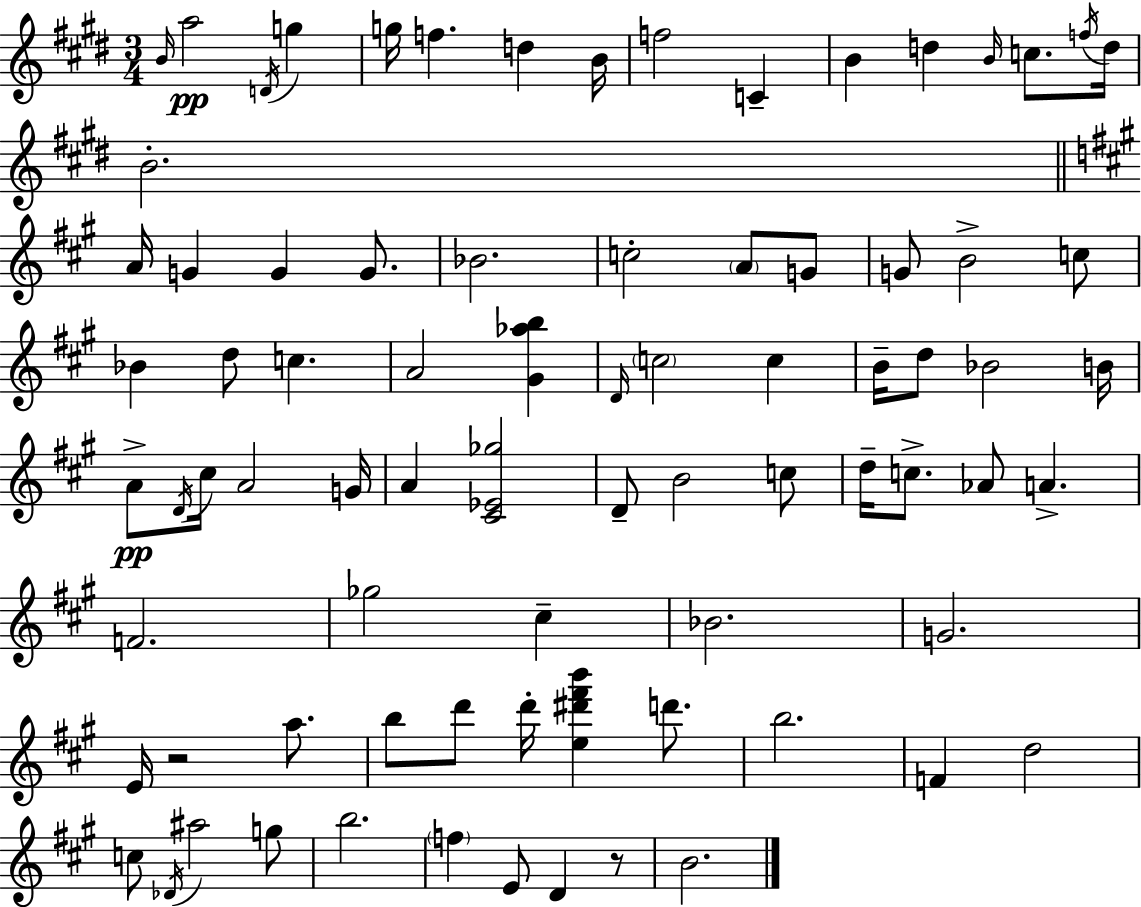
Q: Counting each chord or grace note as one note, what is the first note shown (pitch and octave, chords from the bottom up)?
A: B4